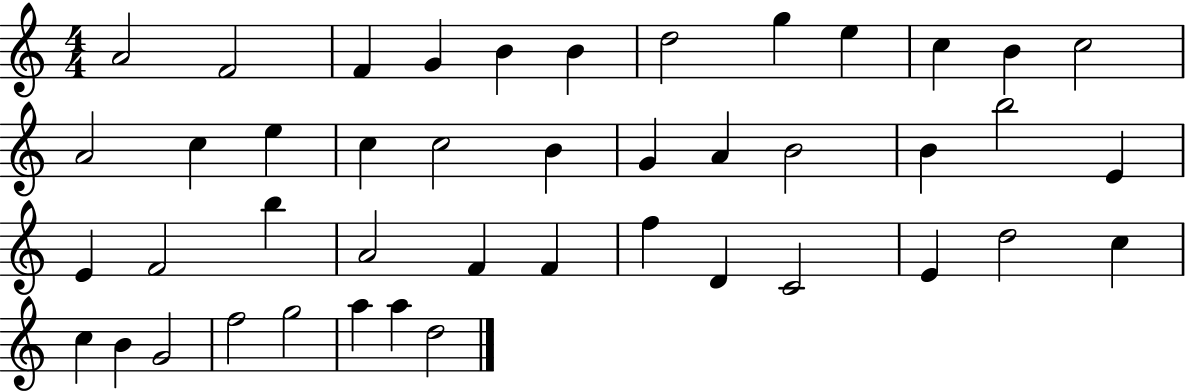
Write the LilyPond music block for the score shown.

{
  \clef treble
  \numericTimeSignature
  \time 4/4
  \key c \major
  a'2 f'2 | f'4 g'4 b'4 b'4 | d''2 g''4 e''4 | c''4 b'4 c''2 | \break a'2 c''4 e''4 | c''4 c''2 b'4 | g'4 a'4 b'2 | b'4 b''2 e'4 | \break e'4 f'2 b''4 | a'2 f'4 f'4 | f''4 d'4 c'2 | e'4 d''2 c''4 | \break c''4 b'4 g'2 | f''2 g''2 | a''4 a''4 d''2 | \bar "|."
}